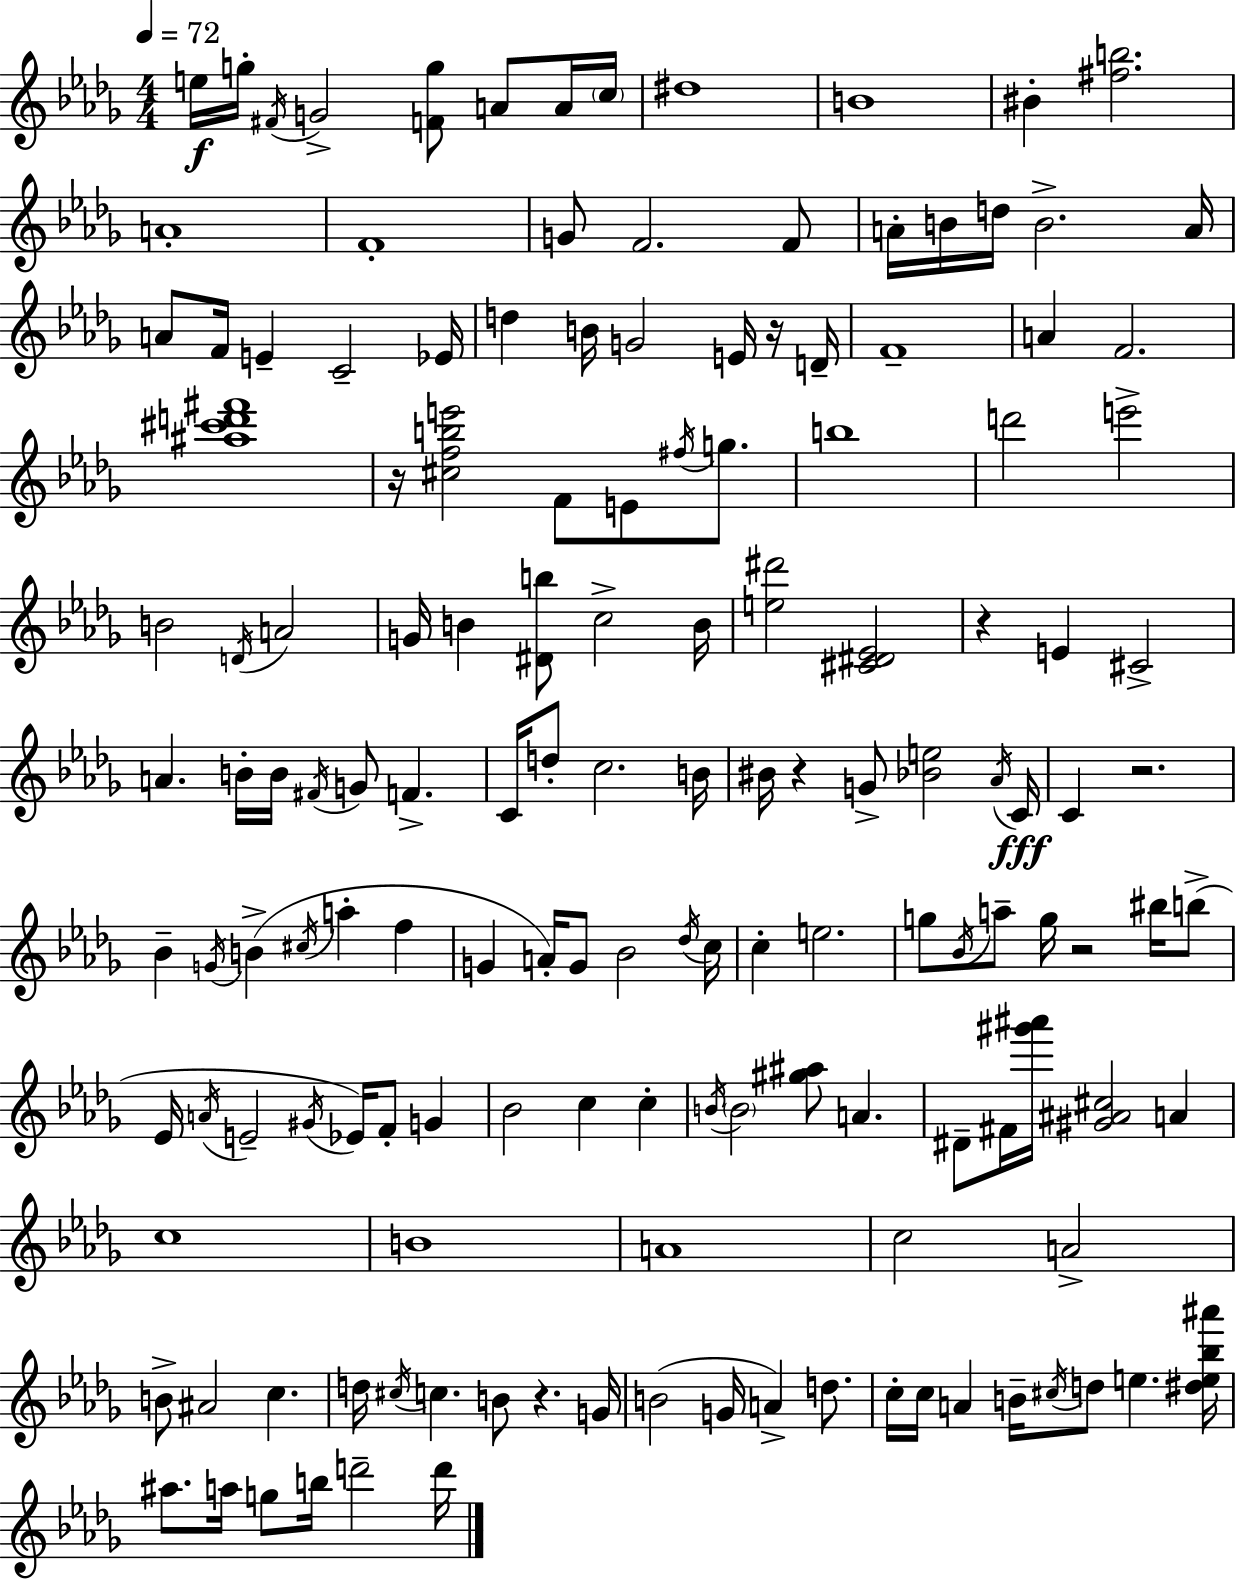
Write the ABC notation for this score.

X:1
T:
M:4/4
L:1/8
Q:1/4=72
K:Bbm
!f!=e/2 .=g/2 {/^F/2} !accent!=G4 [=F=g] =A =A/2 c/2 | ^d8 | =B8 | .^B2 [^f=b]6 |
.=A8 | .F8 | =G F6 F | .=A/2 =B/2 =d/2 !accent!=B6 =A/2 |
=A F/2 !tenuto!=E2 !tenuto!C4 _E/2 | =d2 =B/2 =G4 =E/2 z/2 !tenuto!=D/2 | !tenuto!F8 | =A2 F6 |
[^a^c'=d'^f']8 | z/2 [^cf=b=e']4 F =E {/^f/2} =g3/2 | =b8 | =d'4 !accent!=e'4 |
=B4 {/=D/2} =A4 | =G/2 =B2 [^D=b] !accent!c4 =B/2 | [=e^d']4 [^C^D_E]4 | z2 =E2 !accent!^C4 |
=A3 .=B/2 =B/2 {/^F/2} =G !accent!=F3 | C/2 .=d c6 =B/2 | ^B/2 z2 !accent!=G [_B=e]4 {/A/2} !fff!C/2 | C2 z6 |
!tenuto!B2 {/=G/2} (!accent!=B2 {/^c/2} .=a2 f2 | =G2 .=A/2) =G B4 {/d/2} c/2 | .c2 =e6 | =g {/B/2} !tenuto!=a =g/2 z4 ^b/2 (!accent!=b |
E/2 {/=A/2} !tenuto!=E4 {/^G/2} _E/2) .F =G2 | B4 c2 .c2 | {/=B/2} =B4 [^g^a] =A3 | !tenuto!^D ^F/2 [^g'^a']/2 [^G^A^c]4 =A2 |
c8 | =B8 | =A8 | c4 !accent!=A4 |
!accent!=B ^A4 c3 | =d/2 {/^c/2} =c3 =B z3 =G/2 | (=B4 =G/2 !accent!=A2) =d3/2 | .c/2 c/2 =A2 !tenuto!=B/2 {/^c/2} =d =e3 [^d=e_b^a']/2 |
^a3/2 =a/2 =g =b/2 !tenuto!=d'4 =d'/2 |]